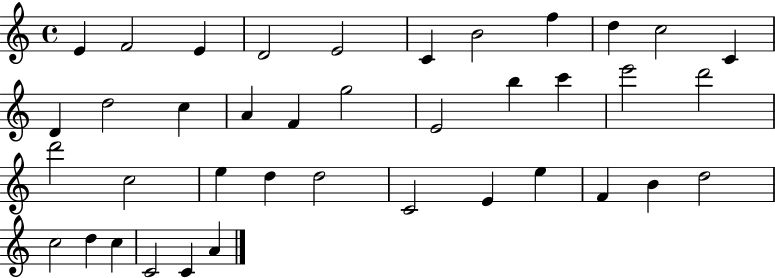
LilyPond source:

{
  \clef treble
  \time 4/4
  \defaultTimeSignature
  \key c \major
  e'4 f'2 e'4 | d'2 e'2 | c'4 b'2 f''4 | d''4 c''2 c'4 | \break d'4 d''2 c''4 | a'4 f'4 g''2 | e'2 b''4 c'''4 | e'''2 d'''2 | \break d'''2 c''2 | e''4 d''4 d''2 | c'2 e'4 e''4 | f'4 b'4 d''2 | \break c''2 d''4 c''4 | c'2 c'4 a'4 | \bar "|."
}